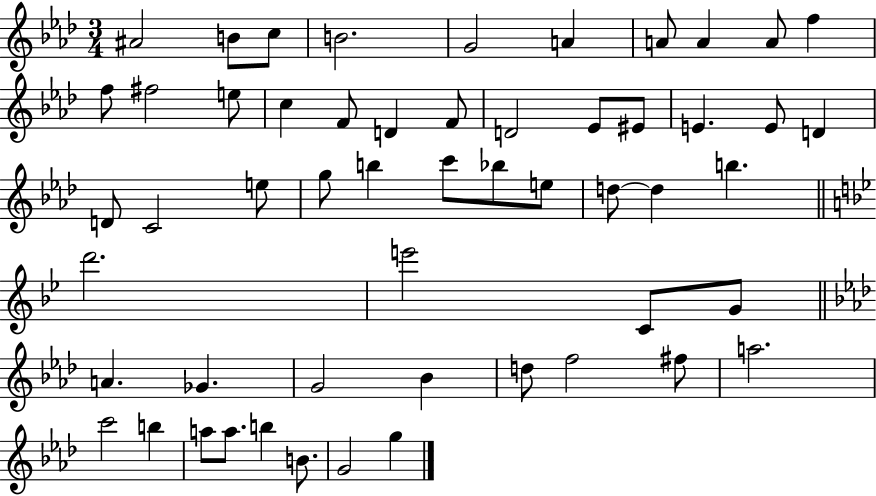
{
  \clef treble
  \numericTimeSignature
  \time 3/4
  \key aes \major
  ais'2 b'8 c''8 | b'2. | g'2 a'4 | a'8 a'4 a'8 f''4 | \break f''8 fis''2 e''8 | c''4 f'8 d'4 f'8 | d'2 ees'8 eis'8 | e'4. e'8 d'4 | \break d'8 c'2 e''8 | g''8 b''4 c'''8 bes''8 e''8 | d''8~ d''4 b''4. | \bar "||" \break \key bes \major d'''2. | e'''2 c'8 g'8 | \bar "||" \break \key f \minor a'4. ges'4. | g'2 bes'4 | d''8 f''2 fis''8 | a''2. | \break c'''2 b''4 | a''8 a''8. b''4 b'8. | g'2 g''4 | \bar "|."
}